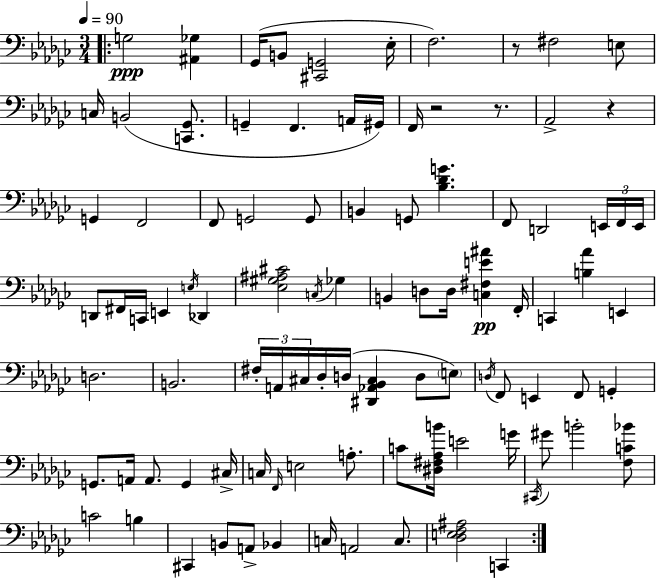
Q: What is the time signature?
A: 3/4